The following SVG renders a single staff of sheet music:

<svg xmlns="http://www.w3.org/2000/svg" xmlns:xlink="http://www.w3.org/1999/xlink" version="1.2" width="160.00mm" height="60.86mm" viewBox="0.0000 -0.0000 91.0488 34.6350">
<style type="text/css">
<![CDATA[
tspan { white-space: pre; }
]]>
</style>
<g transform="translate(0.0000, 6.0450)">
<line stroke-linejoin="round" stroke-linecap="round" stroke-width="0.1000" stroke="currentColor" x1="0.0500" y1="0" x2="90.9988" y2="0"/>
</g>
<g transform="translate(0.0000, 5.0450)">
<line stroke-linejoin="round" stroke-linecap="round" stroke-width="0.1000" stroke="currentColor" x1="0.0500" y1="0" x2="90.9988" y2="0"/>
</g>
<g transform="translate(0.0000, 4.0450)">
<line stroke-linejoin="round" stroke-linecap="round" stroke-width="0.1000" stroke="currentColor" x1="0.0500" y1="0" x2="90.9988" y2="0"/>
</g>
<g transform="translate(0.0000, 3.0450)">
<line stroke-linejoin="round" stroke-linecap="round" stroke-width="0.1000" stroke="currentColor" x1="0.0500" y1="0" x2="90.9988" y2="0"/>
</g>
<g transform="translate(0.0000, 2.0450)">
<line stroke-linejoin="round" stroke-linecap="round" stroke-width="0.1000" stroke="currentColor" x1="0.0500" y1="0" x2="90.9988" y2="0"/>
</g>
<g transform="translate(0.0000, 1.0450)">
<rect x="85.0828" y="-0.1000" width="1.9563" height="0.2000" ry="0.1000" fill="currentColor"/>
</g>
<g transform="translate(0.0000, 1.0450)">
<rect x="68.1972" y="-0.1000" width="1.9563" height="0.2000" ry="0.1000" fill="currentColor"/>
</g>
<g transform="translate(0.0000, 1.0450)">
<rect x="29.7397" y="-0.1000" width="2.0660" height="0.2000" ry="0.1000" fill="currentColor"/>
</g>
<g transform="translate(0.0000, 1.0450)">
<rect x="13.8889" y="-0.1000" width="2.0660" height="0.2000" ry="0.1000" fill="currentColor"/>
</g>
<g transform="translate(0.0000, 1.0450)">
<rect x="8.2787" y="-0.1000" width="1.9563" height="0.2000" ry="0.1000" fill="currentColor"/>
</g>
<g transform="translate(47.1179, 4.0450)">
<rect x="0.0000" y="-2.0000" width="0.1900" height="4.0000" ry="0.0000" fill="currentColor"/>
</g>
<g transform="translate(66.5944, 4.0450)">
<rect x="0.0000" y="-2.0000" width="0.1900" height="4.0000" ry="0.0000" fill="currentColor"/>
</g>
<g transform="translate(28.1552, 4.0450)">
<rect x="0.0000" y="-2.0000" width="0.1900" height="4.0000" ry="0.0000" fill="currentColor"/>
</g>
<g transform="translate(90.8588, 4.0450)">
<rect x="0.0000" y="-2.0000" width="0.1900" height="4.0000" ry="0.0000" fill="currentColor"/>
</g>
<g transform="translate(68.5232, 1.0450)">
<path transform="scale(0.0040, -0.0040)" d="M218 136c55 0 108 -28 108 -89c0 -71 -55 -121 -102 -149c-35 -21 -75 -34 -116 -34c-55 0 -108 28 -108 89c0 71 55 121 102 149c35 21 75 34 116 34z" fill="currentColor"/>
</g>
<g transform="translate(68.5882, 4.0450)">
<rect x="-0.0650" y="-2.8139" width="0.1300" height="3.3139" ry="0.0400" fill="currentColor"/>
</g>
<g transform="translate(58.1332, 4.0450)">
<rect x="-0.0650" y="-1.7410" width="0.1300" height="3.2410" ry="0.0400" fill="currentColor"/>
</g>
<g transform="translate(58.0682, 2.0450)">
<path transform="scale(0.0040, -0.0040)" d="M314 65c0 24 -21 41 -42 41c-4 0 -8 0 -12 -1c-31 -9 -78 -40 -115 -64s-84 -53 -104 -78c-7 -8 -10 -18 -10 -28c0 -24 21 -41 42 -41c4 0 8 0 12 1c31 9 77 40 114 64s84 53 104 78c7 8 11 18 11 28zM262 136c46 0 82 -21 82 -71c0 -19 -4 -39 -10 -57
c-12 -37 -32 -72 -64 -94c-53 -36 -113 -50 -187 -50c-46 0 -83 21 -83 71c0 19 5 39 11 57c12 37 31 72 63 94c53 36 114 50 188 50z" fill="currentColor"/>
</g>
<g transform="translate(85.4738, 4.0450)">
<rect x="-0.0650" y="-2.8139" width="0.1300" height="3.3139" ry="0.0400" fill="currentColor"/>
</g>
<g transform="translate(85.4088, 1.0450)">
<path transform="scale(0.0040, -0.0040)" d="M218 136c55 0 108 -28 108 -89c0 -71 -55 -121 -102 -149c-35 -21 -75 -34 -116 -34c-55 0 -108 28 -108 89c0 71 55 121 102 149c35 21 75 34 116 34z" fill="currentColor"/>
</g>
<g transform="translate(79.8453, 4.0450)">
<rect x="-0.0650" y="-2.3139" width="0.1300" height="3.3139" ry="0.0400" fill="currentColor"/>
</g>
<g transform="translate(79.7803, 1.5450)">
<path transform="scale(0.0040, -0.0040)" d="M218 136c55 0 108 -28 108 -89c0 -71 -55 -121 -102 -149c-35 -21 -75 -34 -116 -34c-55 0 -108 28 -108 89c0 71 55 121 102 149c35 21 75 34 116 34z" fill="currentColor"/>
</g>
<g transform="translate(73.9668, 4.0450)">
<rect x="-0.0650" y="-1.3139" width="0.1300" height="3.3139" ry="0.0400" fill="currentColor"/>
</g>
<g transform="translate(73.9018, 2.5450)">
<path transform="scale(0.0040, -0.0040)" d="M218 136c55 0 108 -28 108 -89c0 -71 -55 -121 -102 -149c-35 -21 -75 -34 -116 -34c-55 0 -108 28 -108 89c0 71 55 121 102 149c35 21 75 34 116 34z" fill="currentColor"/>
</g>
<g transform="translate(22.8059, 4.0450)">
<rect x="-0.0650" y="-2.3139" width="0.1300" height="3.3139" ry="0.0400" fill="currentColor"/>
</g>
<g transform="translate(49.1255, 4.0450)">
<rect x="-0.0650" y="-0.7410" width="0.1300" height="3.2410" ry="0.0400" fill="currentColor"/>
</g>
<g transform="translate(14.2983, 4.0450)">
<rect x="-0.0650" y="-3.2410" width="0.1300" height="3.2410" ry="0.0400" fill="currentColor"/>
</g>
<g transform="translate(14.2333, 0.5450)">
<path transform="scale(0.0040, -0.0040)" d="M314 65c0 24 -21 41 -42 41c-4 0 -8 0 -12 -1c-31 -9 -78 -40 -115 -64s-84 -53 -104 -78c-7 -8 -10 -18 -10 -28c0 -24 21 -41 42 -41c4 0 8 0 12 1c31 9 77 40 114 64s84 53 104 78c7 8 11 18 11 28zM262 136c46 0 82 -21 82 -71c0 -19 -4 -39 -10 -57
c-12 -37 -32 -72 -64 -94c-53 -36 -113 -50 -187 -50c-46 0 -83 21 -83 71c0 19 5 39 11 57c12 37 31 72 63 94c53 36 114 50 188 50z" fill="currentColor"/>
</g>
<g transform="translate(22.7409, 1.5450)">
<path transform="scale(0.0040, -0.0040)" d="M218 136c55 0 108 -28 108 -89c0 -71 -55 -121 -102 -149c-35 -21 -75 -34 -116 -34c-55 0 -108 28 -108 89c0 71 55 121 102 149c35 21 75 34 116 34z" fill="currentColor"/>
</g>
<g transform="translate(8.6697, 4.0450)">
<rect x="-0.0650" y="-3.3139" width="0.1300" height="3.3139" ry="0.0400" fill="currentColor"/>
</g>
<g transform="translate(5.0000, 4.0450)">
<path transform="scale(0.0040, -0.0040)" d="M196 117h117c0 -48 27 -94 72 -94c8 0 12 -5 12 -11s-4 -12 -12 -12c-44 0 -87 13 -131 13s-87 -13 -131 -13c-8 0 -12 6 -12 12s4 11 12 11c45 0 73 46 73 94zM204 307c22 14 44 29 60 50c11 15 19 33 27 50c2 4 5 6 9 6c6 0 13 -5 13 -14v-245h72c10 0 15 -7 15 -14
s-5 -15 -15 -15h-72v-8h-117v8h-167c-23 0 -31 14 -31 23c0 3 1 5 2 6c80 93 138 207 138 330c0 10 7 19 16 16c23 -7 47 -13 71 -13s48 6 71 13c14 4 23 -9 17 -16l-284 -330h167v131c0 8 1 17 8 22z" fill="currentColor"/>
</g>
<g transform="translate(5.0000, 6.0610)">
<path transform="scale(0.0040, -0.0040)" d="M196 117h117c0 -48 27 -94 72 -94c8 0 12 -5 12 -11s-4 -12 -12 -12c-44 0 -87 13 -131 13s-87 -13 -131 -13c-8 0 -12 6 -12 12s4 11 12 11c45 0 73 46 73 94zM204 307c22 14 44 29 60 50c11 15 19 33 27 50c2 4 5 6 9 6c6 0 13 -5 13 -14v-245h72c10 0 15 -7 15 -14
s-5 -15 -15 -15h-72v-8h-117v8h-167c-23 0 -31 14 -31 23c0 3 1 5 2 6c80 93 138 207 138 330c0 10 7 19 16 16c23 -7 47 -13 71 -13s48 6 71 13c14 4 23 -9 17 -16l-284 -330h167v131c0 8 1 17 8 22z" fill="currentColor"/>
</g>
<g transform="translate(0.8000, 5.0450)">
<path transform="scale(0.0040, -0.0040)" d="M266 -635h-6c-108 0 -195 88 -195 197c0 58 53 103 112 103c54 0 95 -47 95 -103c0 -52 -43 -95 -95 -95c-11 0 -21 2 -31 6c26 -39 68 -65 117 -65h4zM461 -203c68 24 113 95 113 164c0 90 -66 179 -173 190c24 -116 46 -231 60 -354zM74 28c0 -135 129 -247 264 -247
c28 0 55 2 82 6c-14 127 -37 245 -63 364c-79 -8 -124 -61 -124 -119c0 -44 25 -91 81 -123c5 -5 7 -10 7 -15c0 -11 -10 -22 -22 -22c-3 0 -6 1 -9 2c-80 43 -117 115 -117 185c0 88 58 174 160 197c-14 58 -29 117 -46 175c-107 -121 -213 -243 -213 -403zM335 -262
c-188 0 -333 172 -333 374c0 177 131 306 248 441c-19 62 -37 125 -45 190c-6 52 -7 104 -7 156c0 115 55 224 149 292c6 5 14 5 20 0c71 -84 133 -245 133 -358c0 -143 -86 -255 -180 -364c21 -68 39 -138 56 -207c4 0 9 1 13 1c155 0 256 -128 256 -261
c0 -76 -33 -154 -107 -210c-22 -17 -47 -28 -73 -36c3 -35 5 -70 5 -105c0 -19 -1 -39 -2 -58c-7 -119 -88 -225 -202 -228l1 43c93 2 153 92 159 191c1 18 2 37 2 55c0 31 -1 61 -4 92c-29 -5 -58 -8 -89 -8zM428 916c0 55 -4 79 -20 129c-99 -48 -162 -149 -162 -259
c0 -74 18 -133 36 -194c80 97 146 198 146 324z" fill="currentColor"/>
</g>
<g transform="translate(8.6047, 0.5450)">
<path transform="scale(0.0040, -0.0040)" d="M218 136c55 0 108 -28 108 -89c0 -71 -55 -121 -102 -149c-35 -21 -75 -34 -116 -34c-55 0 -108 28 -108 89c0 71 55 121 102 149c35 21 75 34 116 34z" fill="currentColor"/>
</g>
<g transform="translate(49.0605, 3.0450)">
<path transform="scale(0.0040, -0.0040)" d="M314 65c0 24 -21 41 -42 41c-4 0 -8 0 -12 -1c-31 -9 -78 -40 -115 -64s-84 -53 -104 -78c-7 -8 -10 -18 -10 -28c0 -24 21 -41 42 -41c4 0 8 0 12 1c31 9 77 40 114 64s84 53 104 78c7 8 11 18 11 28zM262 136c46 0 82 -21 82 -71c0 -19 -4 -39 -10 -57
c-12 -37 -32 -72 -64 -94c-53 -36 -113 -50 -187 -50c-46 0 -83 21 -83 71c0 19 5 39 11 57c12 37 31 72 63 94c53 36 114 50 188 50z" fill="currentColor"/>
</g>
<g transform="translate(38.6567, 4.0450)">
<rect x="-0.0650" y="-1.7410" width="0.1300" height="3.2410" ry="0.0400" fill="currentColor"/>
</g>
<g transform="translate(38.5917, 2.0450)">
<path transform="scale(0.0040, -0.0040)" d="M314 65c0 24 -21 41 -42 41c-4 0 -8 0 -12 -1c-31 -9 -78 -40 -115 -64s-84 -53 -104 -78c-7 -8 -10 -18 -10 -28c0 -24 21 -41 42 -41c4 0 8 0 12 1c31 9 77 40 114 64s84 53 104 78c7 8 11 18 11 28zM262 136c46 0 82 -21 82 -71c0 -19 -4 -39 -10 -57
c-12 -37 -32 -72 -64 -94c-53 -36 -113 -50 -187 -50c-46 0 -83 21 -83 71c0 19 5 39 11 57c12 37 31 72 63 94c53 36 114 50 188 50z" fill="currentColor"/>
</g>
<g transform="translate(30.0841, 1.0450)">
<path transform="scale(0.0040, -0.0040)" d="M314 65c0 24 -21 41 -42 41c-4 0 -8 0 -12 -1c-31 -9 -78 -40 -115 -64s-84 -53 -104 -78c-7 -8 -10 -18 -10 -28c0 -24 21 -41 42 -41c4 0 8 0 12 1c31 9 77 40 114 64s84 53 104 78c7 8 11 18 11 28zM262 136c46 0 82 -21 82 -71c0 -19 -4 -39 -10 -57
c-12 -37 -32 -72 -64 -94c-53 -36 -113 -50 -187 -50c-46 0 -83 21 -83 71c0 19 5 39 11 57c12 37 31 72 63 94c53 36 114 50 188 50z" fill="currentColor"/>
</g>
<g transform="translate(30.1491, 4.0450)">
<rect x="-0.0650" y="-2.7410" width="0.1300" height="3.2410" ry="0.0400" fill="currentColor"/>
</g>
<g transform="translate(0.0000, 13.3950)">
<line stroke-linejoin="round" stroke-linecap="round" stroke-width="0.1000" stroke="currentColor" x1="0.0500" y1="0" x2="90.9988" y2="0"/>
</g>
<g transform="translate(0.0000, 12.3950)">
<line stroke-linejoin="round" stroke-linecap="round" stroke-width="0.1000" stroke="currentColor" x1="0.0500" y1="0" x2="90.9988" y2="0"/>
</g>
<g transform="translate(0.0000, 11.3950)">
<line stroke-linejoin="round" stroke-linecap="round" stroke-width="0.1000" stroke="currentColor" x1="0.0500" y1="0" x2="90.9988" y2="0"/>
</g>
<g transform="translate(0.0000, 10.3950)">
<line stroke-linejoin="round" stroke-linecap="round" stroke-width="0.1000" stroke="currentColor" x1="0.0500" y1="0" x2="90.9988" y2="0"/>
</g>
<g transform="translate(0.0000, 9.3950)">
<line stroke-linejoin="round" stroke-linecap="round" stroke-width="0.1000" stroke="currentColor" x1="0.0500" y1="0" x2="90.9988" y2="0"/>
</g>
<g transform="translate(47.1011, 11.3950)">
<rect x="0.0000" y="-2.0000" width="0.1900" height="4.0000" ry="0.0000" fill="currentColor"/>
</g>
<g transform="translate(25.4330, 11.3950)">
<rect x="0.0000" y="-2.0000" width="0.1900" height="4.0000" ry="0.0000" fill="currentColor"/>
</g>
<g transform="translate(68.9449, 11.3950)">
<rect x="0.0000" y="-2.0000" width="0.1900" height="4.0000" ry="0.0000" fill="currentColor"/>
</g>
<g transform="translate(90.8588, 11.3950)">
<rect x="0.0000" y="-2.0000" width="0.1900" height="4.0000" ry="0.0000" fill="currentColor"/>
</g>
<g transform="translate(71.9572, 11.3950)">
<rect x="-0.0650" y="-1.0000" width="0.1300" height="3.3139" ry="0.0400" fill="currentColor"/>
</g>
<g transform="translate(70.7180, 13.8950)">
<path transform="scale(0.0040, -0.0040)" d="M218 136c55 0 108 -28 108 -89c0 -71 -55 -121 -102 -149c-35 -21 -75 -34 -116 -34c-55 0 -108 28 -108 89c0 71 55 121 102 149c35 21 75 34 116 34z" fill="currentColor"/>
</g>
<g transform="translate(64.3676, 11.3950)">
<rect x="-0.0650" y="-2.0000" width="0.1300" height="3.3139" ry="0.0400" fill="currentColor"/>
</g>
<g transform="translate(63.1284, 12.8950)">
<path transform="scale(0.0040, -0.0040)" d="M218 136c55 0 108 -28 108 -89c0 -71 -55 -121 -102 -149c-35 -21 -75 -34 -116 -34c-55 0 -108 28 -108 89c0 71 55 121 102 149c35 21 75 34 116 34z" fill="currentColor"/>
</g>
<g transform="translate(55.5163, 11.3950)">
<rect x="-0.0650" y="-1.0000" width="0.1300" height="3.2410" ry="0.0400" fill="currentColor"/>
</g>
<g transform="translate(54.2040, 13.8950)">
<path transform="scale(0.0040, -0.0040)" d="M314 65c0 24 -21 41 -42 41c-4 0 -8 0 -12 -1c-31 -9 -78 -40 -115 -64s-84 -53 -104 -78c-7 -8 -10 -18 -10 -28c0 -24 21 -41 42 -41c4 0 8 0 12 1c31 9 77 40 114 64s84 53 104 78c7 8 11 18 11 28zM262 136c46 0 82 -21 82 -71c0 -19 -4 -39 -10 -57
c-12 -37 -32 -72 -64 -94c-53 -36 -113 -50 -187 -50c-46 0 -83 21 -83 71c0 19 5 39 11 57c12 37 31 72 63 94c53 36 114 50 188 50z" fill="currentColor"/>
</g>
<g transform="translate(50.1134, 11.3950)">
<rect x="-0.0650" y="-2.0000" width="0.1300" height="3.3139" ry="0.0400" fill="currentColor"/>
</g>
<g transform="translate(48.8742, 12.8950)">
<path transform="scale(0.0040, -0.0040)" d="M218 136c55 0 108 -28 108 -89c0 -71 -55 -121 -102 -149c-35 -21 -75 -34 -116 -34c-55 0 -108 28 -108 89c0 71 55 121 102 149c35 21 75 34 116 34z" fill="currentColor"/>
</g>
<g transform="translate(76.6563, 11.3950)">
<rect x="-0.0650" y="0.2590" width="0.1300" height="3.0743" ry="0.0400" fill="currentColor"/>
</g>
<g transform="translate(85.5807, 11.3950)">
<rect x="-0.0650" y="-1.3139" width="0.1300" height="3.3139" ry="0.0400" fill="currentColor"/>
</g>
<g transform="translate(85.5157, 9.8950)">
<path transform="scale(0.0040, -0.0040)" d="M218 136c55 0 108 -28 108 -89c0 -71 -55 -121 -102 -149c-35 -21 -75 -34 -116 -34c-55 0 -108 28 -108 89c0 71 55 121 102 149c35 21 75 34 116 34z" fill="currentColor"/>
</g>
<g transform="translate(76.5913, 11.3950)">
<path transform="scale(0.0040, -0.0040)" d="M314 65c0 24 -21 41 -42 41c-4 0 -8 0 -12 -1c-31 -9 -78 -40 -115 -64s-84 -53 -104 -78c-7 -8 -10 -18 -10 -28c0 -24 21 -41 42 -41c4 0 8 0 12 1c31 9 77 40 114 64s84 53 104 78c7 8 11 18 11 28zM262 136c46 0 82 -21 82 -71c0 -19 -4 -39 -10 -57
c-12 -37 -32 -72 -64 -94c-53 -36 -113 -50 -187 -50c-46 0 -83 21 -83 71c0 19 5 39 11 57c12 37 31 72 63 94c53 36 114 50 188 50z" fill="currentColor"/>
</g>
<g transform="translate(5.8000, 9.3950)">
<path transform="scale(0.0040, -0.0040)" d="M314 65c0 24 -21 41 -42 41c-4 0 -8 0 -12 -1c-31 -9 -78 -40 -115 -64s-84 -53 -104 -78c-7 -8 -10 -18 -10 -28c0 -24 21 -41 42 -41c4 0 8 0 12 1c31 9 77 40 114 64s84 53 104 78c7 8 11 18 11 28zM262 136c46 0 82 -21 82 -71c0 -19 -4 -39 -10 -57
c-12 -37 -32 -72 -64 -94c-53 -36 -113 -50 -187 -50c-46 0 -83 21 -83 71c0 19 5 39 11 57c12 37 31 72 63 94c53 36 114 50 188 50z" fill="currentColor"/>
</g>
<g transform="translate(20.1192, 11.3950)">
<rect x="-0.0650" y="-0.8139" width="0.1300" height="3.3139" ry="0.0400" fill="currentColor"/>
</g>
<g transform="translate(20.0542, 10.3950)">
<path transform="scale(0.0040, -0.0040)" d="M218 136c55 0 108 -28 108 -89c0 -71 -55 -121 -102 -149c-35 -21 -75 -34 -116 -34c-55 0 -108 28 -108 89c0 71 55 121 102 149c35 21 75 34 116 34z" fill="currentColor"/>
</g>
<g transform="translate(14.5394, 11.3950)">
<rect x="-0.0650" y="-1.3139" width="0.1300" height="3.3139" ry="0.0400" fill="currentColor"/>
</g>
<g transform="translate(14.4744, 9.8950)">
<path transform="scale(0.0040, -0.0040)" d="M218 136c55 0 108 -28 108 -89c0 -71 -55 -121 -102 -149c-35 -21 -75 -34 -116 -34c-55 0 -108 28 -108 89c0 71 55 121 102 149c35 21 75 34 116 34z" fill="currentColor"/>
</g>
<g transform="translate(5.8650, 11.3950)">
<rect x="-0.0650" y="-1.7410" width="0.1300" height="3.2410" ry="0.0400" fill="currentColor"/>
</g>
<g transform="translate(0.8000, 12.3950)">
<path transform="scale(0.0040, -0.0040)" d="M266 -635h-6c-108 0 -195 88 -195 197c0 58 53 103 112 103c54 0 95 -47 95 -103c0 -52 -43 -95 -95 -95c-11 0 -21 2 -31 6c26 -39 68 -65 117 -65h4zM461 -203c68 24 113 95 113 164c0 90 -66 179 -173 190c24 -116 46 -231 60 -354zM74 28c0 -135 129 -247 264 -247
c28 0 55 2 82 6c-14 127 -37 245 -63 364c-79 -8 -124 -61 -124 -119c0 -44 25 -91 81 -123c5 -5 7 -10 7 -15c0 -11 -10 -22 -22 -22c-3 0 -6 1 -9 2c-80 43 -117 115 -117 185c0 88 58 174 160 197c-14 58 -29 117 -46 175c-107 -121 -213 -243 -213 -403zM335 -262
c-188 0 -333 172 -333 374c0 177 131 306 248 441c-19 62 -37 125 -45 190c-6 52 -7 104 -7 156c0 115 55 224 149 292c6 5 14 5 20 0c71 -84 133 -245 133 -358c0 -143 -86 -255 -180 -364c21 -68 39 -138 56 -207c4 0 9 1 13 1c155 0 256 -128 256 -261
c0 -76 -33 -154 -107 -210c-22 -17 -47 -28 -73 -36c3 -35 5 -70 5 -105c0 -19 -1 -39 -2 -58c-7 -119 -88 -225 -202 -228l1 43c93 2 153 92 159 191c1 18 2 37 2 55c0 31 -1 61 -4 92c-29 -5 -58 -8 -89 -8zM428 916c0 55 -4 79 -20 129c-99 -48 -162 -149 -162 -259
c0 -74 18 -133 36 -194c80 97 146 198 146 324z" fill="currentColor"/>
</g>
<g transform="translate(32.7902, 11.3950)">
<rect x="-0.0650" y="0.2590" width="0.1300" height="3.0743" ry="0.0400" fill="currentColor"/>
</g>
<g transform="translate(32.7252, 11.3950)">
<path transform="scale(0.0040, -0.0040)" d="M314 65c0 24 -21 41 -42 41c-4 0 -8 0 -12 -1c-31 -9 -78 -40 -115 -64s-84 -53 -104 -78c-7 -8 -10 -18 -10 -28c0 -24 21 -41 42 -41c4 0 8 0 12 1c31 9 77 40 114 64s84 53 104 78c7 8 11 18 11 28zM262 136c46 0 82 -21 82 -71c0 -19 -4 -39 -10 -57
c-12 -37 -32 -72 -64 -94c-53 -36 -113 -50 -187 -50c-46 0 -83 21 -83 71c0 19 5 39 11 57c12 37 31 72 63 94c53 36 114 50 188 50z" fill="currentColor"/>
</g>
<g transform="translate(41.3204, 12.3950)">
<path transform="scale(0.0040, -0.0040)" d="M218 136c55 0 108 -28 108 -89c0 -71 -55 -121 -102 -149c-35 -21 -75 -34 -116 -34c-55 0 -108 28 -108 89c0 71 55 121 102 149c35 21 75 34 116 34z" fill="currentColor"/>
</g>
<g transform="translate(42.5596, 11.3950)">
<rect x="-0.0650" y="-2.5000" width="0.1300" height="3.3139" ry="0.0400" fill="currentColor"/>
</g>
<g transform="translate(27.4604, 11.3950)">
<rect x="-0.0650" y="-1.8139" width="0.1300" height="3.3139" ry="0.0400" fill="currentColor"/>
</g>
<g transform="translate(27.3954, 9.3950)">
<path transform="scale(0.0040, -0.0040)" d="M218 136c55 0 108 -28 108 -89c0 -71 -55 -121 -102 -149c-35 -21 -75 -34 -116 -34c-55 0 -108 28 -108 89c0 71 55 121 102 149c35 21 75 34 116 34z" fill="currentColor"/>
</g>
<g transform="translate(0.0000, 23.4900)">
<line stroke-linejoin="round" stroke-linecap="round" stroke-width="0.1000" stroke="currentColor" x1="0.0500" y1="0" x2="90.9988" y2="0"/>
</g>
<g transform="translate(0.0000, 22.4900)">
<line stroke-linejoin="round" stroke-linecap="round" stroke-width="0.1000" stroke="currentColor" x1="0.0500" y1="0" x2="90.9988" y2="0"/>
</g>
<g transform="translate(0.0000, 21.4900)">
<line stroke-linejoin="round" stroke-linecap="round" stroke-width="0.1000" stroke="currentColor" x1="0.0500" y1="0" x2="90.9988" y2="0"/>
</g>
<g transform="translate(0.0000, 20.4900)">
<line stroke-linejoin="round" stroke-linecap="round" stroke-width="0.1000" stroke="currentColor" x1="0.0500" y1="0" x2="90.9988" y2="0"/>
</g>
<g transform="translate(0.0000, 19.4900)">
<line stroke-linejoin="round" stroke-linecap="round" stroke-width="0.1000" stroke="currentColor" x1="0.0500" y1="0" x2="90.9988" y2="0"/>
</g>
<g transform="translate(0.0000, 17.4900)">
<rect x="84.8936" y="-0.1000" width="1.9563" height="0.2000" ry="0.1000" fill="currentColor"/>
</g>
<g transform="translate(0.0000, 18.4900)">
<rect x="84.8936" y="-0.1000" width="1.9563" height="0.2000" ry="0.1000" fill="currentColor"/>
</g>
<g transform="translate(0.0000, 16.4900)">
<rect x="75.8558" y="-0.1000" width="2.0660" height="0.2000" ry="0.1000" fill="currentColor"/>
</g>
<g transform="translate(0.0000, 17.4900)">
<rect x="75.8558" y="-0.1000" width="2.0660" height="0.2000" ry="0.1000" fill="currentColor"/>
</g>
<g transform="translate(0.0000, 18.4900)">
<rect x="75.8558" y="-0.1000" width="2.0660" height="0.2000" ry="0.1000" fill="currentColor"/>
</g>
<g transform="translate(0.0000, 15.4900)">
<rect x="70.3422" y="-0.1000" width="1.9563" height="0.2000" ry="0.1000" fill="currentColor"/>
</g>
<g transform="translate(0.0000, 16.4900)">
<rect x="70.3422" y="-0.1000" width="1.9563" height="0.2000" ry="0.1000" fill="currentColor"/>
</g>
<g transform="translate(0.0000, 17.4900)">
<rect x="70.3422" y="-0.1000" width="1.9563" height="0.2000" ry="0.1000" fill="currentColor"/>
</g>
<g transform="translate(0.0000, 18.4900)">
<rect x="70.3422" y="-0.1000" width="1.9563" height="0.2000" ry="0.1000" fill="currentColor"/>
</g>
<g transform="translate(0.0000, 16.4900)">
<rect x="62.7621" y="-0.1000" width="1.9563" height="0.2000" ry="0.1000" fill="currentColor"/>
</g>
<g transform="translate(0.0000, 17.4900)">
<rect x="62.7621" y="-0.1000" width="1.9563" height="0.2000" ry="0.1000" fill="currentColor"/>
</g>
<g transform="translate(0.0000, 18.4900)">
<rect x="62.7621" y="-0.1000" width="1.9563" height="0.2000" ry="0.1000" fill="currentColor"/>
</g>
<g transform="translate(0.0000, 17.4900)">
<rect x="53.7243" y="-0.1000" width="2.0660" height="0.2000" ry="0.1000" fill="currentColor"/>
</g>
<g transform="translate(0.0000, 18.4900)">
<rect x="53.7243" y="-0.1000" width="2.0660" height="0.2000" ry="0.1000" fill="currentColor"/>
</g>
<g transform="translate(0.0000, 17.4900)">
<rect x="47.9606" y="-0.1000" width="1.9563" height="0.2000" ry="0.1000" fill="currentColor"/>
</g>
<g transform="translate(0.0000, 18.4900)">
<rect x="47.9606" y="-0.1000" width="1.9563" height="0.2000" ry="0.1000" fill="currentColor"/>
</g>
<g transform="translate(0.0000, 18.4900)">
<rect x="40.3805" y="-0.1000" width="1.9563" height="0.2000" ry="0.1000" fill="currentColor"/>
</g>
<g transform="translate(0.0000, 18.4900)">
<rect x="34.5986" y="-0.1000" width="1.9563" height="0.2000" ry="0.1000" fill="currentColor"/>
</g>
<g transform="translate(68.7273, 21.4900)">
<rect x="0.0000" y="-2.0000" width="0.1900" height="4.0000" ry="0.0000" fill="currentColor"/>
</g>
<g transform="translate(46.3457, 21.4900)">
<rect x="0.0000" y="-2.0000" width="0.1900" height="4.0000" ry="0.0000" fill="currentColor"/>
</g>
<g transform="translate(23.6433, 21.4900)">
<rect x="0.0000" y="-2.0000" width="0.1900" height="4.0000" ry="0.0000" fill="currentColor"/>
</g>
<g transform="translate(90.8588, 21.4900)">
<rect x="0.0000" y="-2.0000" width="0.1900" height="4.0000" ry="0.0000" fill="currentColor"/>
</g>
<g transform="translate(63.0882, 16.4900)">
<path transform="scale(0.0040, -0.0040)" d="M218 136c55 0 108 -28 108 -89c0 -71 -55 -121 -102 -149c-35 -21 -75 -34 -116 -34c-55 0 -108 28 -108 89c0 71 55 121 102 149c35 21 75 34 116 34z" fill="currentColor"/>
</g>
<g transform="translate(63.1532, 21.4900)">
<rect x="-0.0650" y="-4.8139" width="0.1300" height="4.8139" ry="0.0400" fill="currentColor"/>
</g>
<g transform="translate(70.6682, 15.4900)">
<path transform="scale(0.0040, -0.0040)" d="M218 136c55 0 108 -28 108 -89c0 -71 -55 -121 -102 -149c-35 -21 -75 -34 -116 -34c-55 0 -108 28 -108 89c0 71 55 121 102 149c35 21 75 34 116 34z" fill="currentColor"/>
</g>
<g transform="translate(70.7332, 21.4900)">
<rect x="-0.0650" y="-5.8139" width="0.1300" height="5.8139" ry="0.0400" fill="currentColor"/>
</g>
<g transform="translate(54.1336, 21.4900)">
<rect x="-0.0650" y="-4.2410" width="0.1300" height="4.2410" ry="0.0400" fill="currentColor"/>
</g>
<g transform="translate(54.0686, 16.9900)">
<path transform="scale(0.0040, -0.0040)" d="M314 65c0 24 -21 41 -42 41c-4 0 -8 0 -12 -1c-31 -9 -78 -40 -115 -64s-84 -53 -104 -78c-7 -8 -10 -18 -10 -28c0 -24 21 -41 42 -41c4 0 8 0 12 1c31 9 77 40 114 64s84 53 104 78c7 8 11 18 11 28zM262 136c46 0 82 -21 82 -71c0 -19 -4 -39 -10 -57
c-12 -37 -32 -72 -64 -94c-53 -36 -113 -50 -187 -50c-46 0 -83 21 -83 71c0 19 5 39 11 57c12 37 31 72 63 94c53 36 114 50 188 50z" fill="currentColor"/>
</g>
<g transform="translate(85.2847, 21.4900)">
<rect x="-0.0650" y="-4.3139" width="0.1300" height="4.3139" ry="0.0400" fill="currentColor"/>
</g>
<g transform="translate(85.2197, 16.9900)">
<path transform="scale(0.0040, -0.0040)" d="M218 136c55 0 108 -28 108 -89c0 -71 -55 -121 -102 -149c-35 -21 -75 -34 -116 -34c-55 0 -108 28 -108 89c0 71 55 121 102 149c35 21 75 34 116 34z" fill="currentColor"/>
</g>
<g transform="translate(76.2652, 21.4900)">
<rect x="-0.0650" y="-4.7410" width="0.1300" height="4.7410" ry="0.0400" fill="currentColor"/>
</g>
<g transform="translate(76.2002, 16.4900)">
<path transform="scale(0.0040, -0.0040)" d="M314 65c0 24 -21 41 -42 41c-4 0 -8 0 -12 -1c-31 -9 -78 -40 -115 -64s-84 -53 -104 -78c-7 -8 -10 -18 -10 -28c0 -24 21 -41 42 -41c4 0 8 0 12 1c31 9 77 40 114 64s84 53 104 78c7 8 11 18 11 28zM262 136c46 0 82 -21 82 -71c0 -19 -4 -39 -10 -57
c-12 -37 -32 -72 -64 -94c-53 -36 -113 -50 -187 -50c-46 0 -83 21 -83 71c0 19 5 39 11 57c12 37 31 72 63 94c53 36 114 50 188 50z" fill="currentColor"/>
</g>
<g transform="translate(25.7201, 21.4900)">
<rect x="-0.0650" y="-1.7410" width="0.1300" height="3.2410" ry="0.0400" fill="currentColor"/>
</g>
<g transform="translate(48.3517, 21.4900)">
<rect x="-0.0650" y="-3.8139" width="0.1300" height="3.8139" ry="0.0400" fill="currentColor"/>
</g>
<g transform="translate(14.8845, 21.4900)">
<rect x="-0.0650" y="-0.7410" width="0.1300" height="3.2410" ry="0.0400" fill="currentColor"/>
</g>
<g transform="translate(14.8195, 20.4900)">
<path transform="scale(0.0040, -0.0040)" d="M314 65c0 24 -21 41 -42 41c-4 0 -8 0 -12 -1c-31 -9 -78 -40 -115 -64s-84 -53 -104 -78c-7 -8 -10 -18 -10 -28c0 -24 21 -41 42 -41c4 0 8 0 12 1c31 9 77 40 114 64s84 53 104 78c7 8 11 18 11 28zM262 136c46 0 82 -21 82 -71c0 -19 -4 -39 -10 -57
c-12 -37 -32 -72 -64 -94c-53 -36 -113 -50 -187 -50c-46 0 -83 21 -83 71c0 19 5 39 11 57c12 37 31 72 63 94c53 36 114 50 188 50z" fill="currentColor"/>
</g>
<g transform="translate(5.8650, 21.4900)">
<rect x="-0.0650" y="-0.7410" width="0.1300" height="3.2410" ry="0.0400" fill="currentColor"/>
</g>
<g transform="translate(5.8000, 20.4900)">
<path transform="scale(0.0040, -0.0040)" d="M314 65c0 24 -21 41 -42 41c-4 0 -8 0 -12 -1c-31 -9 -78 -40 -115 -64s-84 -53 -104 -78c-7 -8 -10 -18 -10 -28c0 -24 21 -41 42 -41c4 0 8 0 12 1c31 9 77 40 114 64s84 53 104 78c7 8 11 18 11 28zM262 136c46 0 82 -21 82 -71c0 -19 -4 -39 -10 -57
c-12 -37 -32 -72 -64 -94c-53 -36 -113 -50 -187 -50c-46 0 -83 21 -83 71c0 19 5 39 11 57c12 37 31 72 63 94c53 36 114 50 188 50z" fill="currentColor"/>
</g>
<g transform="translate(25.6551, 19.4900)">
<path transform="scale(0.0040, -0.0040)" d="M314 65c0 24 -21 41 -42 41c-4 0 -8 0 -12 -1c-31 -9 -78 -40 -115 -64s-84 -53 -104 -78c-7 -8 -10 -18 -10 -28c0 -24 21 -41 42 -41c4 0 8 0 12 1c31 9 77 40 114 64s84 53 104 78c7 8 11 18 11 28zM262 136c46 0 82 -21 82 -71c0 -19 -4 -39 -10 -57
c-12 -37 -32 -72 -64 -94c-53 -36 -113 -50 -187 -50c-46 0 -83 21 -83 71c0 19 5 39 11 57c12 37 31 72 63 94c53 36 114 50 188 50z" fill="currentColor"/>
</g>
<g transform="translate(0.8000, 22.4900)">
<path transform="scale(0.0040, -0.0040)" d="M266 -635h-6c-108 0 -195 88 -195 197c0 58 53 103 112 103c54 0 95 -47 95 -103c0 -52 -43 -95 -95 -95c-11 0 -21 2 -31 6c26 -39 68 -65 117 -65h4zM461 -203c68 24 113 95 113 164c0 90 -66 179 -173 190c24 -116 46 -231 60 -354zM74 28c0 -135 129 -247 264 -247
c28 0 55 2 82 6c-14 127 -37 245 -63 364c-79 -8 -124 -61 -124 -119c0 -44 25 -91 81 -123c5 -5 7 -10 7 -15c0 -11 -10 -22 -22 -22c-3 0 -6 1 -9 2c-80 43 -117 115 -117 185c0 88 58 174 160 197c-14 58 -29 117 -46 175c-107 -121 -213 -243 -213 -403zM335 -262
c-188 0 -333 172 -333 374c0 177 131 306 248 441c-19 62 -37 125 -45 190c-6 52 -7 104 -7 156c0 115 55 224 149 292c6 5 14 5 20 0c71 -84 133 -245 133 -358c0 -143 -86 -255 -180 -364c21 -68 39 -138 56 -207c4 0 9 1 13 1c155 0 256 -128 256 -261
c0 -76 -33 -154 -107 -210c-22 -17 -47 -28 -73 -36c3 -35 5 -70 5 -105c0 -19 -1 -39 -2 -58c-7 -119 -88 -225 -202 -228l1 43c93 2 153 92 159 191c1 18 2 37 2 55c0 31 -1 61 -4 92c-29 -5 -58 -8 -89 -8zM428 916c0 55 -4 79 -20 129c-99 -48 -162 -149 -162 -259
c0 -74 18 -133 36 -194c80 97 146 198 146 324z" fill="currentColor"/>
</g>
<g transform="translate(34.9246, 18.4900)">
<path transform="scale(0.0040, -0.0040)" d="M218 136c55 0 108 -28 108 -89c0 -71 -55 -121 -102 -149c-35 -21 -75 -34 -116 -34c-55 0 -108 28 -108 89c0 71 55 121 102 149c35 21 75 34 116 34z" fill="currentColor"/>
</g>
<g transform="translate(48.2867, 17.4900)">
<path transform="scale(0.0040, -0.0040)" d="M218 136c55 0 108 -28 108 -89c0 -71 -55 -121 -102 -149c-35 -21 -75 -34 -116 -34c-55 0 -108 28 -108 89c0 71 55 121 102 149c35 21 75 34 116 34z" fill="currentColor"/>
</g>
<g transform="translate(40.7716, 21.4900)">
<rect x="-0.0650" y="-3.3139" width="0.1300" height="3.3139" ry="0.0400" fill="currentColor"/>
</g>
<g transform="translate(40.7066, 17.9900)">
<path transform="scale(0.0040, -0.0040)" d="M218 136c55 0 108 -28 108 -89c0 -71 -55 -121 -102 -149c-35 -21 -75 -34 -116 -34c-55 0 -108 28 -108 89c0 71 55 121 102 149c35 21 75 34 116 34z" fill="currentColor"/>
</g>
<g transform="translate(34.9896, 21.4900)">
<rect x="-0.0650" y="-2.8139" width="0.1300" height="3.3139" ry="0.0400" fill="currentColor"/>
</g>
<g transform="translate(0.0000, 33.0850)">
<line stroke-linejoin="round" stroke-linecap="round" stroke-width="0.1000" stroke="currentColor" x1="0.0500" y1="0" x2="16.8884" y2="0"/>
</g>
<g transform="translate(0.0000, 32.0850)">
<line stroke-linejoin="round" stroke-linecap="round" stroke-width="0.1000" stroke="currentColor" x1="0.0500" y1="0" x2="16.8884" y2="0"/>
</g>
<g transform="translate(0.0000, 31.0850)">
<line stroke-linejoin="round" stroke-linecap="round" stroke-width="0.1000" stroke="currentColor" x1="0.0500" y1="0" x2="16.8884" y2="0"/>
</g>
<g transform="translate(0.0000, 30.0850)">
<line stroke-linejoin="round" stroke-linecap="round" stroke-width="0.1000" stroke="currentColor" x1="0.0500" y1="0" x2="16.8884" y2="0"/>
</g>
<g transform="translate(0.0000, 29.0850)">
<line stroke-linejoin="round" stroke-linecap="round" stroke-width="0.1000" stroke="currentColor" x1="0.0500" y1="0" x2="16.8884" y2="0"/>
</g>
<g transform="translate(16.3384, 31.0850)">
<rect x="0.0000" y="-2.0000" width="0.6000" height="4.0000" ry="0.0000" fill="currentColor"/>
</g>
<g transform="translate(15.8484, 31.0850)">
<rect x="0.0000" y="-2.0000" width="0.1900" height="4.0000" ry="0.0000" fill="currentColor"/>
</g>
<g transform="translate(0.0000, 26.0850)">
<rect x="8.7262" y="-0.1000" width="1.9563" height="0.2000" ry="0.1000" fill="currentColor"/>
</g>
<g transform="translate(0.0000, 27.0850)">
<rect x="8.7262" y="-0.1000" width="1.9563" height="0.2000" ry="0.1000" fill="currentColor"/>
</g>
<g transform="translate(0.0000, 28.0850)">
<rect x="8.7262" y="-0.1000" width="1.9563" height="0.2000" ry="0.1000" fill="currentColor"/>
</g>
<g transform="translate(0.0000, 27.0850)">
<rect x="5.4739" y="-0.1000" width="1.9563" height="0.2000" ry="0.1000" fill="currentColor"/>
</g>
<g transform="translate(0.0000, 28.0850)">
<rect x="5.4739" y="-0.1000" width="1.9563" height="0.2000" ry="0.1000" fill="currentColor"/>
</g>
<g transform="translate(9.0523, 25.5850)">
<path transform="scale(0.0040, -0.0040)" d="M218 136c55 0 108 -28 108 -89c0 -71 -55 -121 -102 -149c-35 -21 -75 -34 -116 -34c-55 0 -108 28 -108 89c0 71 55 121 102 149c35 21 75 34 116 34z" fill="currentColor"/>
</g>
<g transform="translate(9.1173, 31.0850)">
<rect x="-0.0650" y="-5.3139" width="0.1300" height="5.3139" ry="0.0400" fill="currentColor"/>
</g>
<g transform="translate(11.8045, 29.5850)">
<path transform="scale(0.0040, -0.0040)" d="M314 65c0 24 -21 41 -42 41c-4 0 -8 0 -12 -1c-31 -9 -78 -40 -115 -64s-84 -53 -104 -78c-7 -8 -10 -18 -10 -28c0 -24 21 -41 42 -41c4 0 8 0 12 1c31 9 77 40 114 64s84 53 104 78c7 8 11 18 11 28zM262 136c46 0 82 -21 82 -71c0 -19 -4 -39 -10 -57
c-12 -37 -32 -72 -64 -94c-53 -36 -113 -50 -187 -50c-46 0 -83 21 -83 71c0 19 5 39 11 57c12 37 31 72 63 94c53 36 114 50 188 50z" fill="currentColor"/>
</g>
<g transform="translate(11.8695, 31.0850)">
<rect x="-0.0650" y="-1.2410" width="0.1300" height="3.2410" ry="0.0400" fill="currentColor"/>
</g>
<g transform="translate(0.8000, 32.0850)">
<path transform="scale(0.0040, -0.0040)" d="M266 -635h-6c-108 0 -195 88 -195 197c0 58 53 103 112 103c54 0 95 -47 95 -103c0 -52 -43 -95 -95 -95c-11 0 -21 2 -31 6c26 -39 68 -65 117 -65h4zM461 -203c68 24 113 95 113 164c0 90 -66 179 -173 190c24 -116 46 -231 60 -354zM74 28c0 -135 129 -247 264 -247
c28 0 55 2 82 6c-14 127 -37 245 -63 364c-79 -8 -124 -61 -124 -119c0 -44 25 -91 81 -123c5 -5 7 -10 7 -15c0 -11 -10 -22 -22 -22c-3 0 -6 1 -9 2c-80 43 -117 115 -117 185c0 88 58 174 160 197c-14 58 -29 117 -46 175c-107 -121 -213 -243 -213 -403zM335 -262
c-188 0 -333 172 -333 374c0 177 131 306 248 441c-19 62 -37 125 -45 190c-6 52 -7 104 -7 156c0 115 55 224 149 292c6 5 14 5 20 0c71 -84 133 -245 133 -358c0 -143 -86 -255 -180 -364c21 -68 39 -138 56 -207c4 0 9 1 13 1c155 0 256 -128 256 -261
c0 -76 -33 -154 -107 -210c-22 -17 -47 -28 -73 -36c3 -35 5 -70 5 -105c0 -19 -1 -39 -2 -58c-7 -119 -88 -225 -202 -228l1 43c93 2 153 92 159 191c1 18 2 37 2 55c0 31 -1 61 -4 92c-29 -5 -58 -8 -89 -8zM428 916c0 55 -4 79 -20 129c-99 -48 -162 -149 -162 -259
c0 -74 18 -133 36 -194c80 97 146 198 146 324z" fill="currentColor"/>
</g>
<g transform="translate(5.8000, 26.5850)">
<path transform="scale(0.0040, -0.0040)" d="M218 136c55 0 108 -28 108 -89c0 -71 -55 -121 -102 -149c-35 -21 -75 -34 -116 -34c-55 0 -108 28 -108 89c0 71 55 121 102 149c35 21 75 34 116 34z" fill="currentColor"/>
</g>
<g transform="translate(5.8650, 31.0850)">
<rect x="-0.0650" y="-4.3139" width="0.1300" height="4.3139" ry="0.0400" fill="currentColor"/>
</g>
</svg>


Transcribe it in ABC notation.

X:1
T:
M:4/4
L:1/8
K:C
b2 b4 g2 | a4 f4 | d4 f4 | a2 e2 g2 a2 |
f4 e2 d2 | f2 B4 G2 | F2 D4 F2 | D2 B4 e2 |
d4 d4 | f4 a2 b2 | c'2 d'4 e'2 | g'2 e'4 d'2 |
d'2 f'2 e4 |]